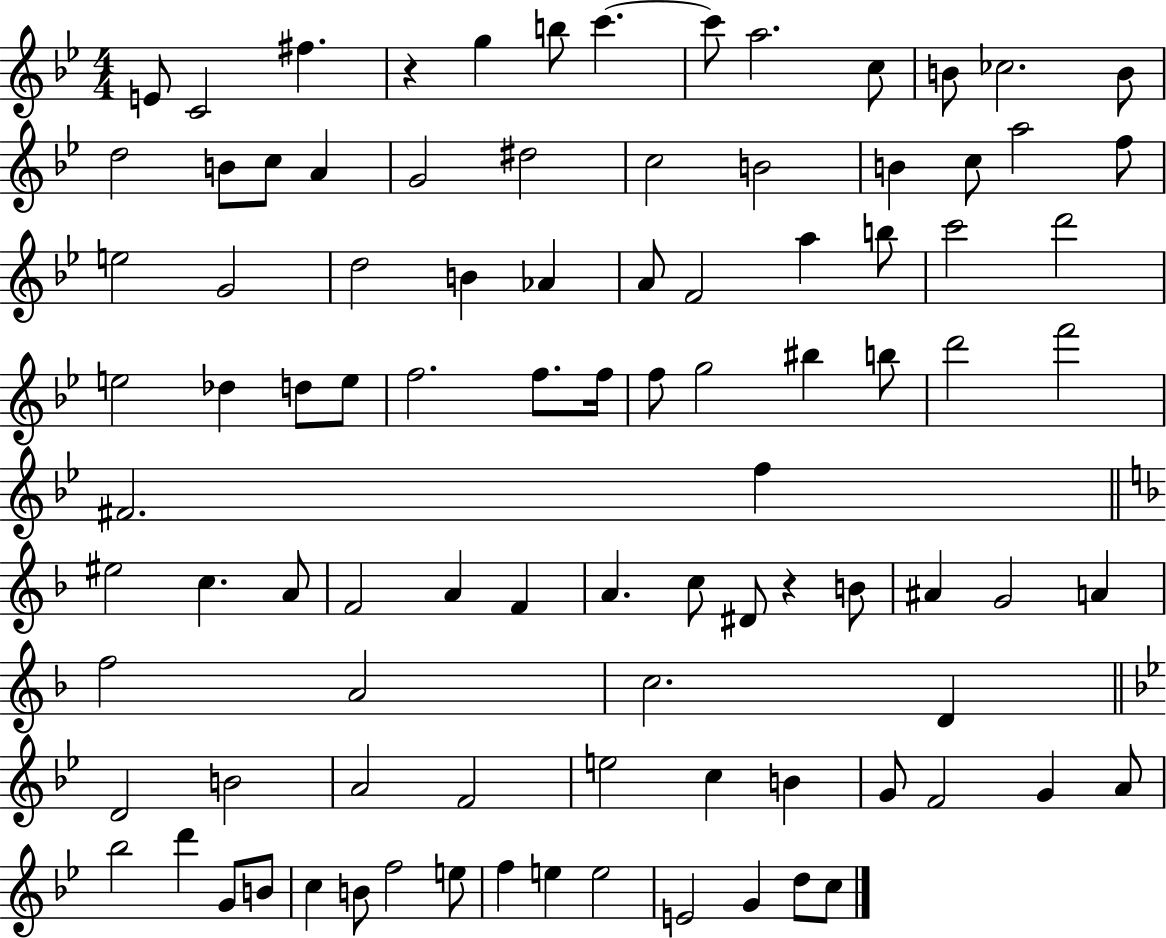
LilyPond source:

{
  \clef treble
  \numericTimeSignature
  \time 4/4
  \key bes \major
  e'8 c'2 fis''4. | r4 g''4 b''8 c'''4.~ | c'''8 a''2. c''8 | b'8 ces''2. b'8 | \break d''2 b'8 c''8 a'4 | g'2 dis''2 | c''2 b'2 | b'4 c''8 a''2 f''8 | \break e''2 g'2 | d''2 b'4 aes'4 | a'8 f'2 a''4 b''8 | c'''2 d'''2 | \break e''2 des''4 d''8 e''8 | f''2. f''8. f''16 | f''8 g''2 bis''4 b''8 | d'''2 f'''2 | \break fis'2. f''4 | \bar "||" \break \key d \minor eis''2 c''4. a'8 | f'2 a'4 f'4 | a'4. c''8 dis'8 r4 b'8 | ais'4 g'2 a'4 | \break f''2 a'2 | c''2. d'4 | \bar "||" \break \key bes \major d'2 b'2 | a'2 f'2 | e''2 c''4 b'4 | g'8 f'2 g'4 a'8 | \break bes''2 d'''4 g'8 b'8 | c''4 b'8 f''2 e''8 | f''4 e''4 e''2 | e'2 g'4 d''8 c''8 | \break \bar "|."
}